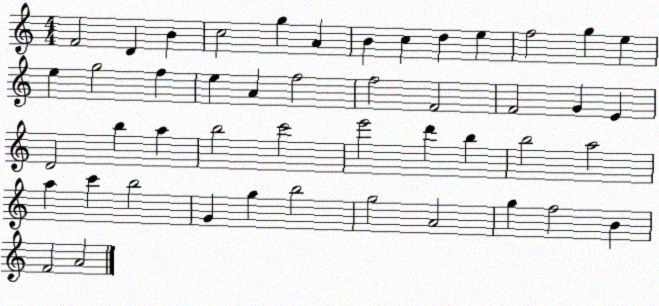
X:1
T:
M:4/4
L:1/8
K:C
F4 D2 B2 | c4 g2 A2 | B2 c2 d2 e2 | f4 g2 e2 |
e2 g4 f2 | e2 A2 f4 | f4 F4 | F4 G2 E2 |
D4 b2 a2 | b4 c'4 | e'4 d'2 b2 | b4 a4 |
a2 c'2 b4 | G2 g2 b4 | g4 A4 | g2 f4 B2 |
F4 A4 |]